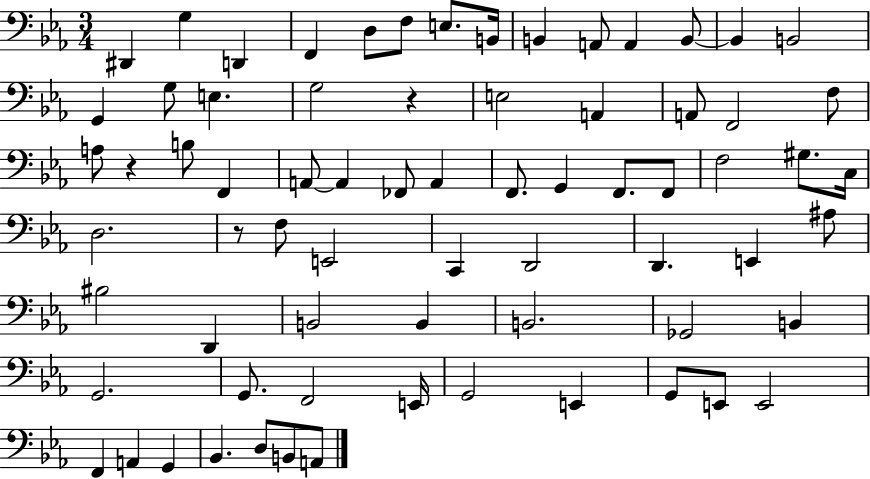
D#2/q G3/q D2/q F2/q D3/e F3/e E3/e. B2/s B2/q A2/e A2/q B2/e B2/q B2/h G2/q G3/e E3/q. G3/h R/q E3/h A2/q A2/e F2/h F3/e A3/e R/q B3/e F2/q A2/e A2/q Fb2/e A2/q F2/e. G2/q F2/e. F2/e F3/h G#3/e. C3/s D3/h. R/e F3/e E2/h C2/q D2/h D2/q. E2/q A#3/e B#3/h D2/q B2/h B2/q B2/h. Gb2/h B2/q G2/h. G2/e. F2/h E2/s G2/h E2/q G2/e E2/e E2/h F2/q A2/q G2/q Bb2/q. D3/e B2/e A2/e